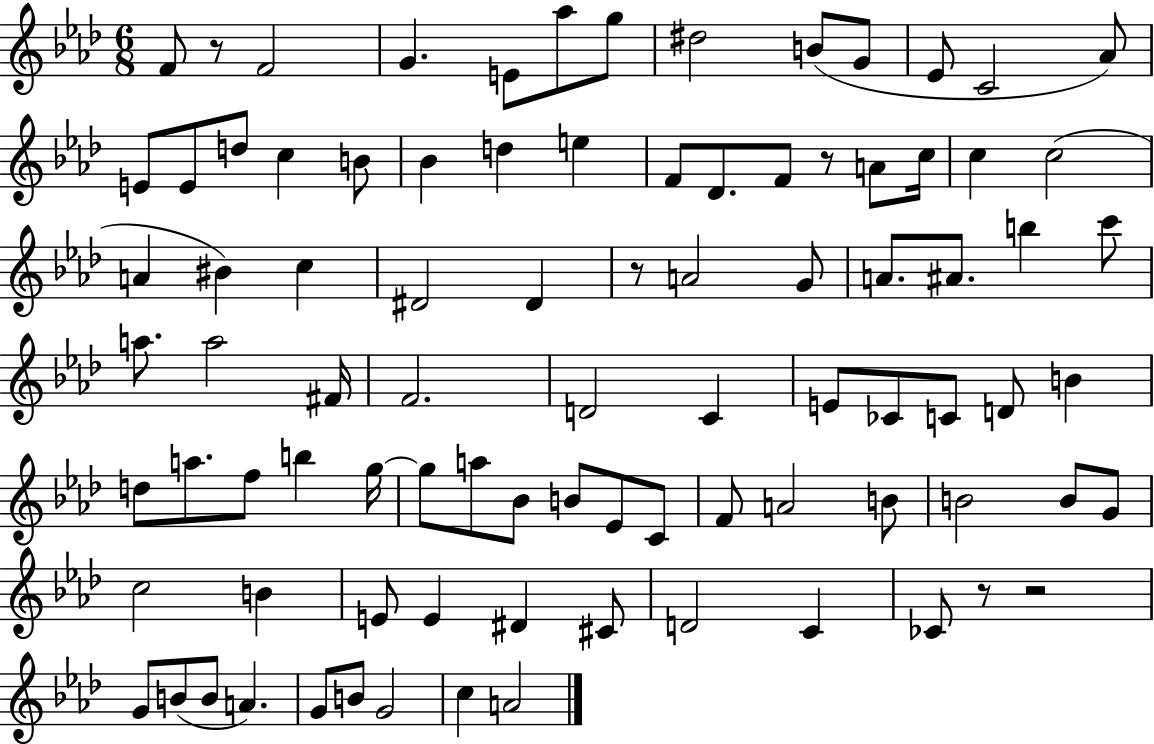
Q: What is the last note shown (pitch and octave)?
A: A4